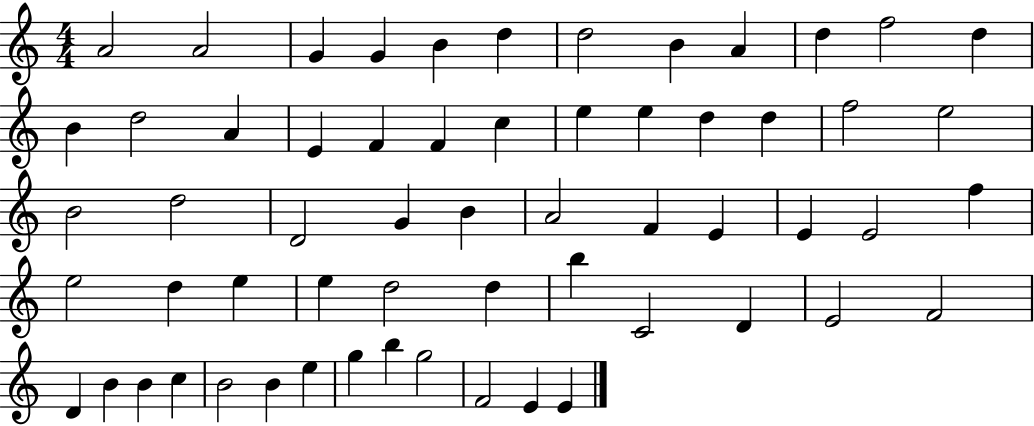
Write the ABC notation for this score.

X:1
T:
M:4/4
L:1/8
K:C
A4 A4 | G2 G2 B2 d2 | d4 B2 A2 | d2 f4 d2 |
B2 d4 A2 | E2 F2 F2 c2 | e2 e2 d2 d2 | f4 e4 |
B4 d4 | D4 G2 B2 | A4 F2 E2 | E2 E4 f2 |
e4 d2 e2 | e2 d4 d2 | b2 C4 D2 | E4 F4 |
D2 B2 B2 c2 | B4 B2 e2 | g2 b2 g4 | F4 E2 E2 |]